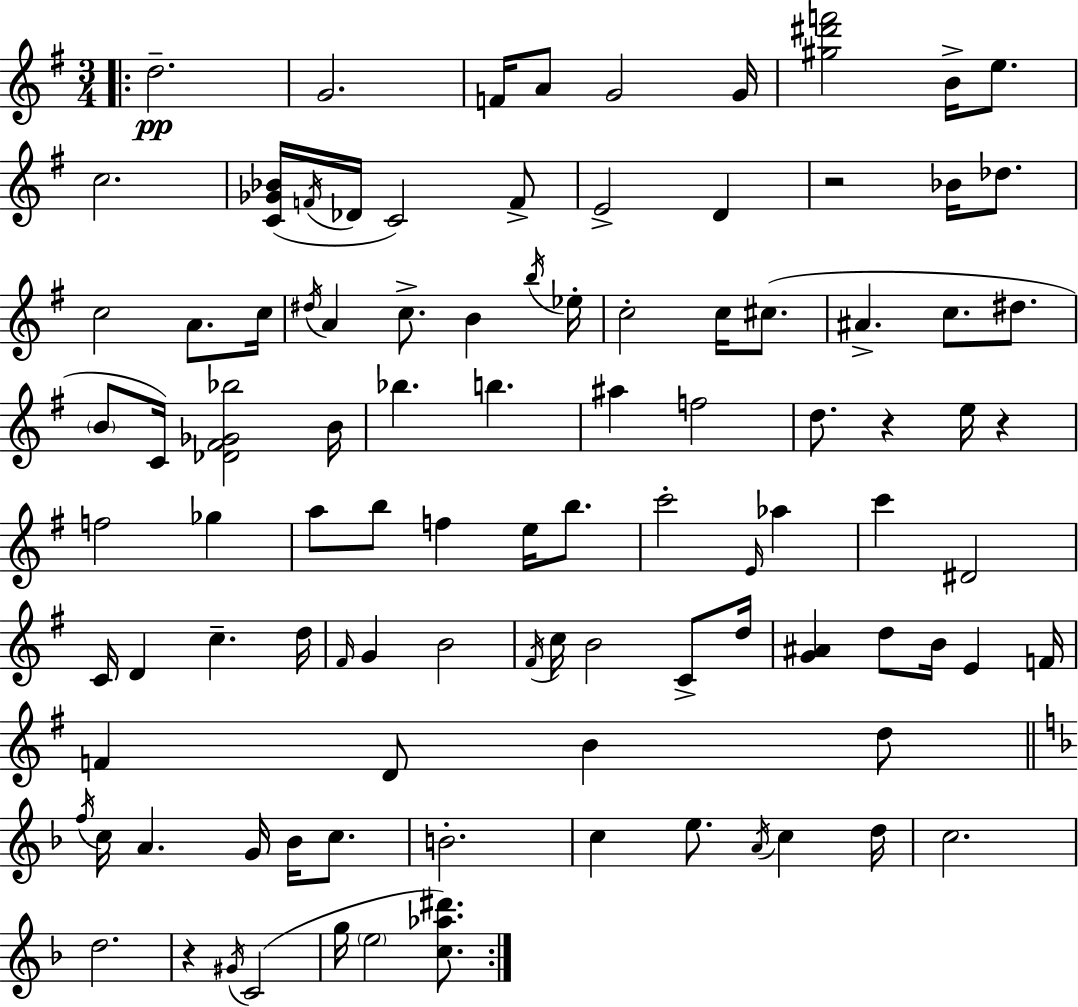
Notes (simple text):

D5/h. G4/h. F4/s A4/e G4/h G4/s [G#5,D#6,F6]/h B4/s E5/e. C5/h. [C4,Gb4,Bb4]/s {F4/s} Db4/s C4/h F4/e E4/h D4/q R/h Bb4/s Db5/e. C5/h A4/e. C5/s {D#5/s} A4/q C5/e. B4/q {B5/s} Eb5/s C5/h C5/s C#5/e. A#4/q. C5/e. D#5/e. B4/e C4/s [Db4,F#4,Gb4,Bb5]/h B4/s Bb5/q. B5/q. A#5/q F5/h D5/e. R/q E5/s R/q F5/h Gb5/q A5/e B5/e F5/q E5/s B5/e. C6/h {E4/s} Ab5/q C6/q D#4/h C4/s D4/q C5/q. D5/s {F#4/s} G4/q B4/h {F#4/s} C5/s B4/h C4/e D5/s [G4,A#4]/q D5/e B4/s E4/q F4/s F4/q D4/e B4/q D5/e {F5/s} C5/s A4/q. G4/s Bb4/s C5/e. B4/h. C5/q E5/e. {A4/s} C5/q D5/s C5/h. D5/h. R/q {G#4/s} C4/h G5/s E5/h [C5,Ab5,D#6]/e.